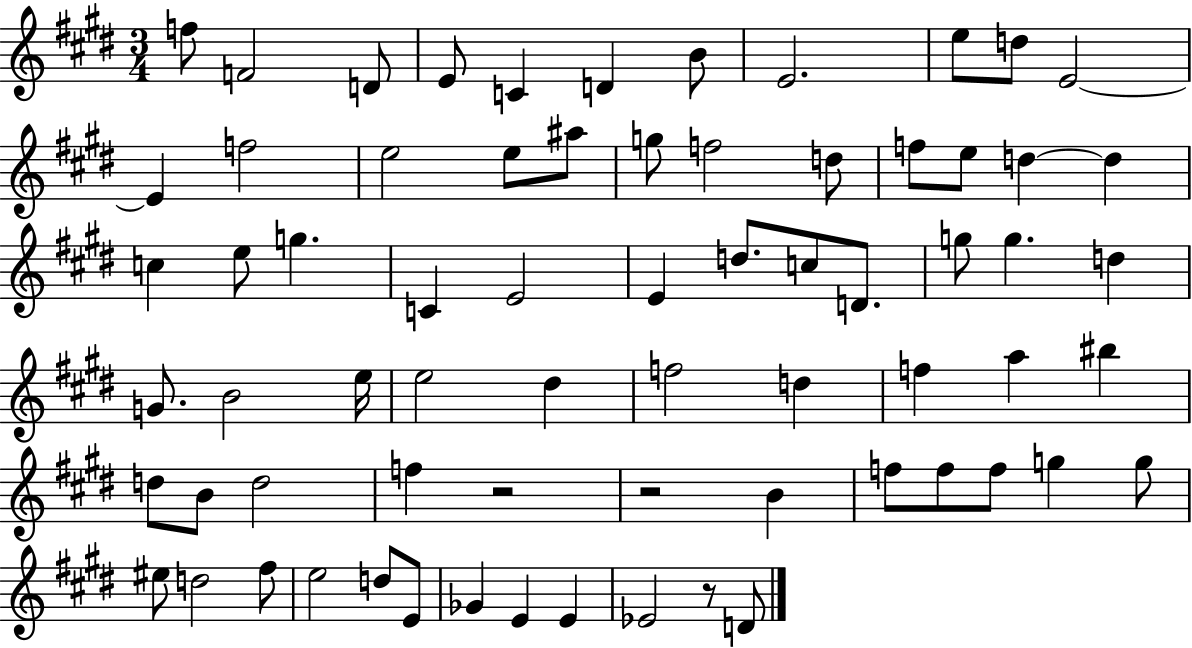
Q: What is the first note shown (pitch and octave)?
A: F5